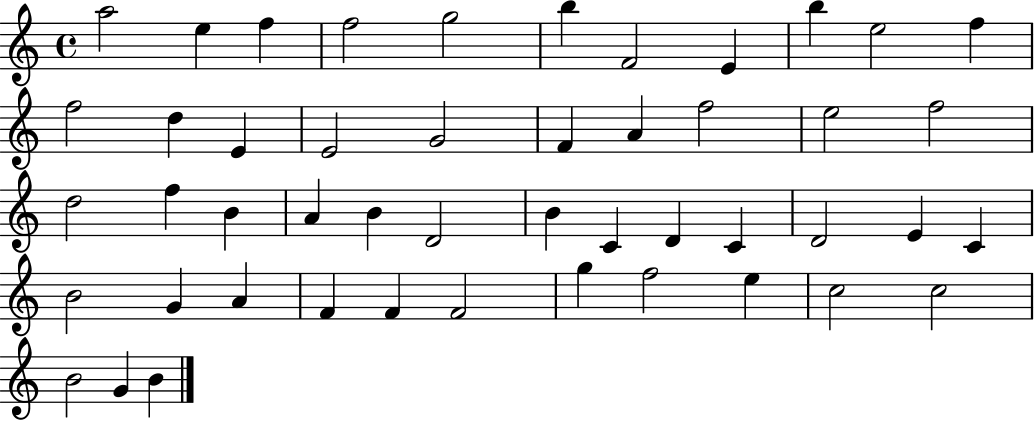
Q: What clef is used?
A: treble